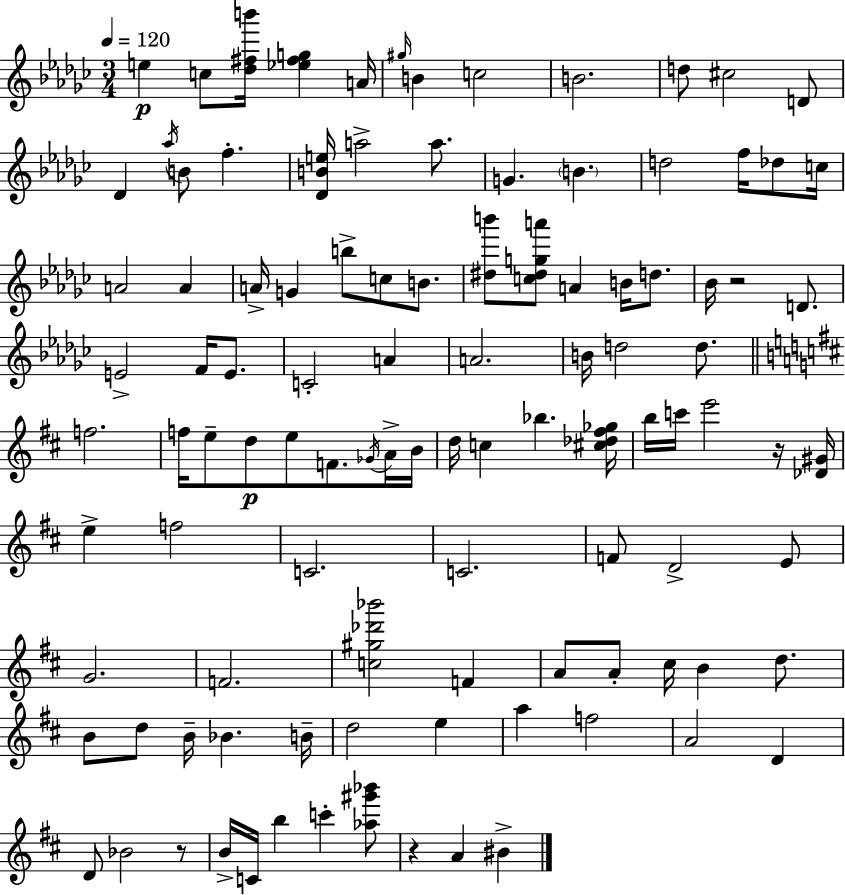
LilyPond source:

{
  \clef treble
  \numericTimeSignature
  \time 3/4
  \key ees \minor
  \tempo 4 = 120
  e''4\p c''8 <des'' fis'' b'''>16 <ees'' fis'' g''>4 a'16 | \grace { gis''16 } b'4 c''2 | b'2. | d''8 cis''2 d'8 | \break des'4 \acciaccatura { aes''16 } b'8 f''4.-. | <des' b' e''>16 a''2-> a''8. | g'4. \parenthesize b'4. | d''2 f''16 des''8 c''16 | \break a'2 a'4 | a'16-> g'4 b''8-> c''8 b'8. | <dis'' b'''>8 <c'' dis'' g'' a'''>8 a'4 b'16 d''8. | bes'16 r2 d'8. | \break e'2-> f'16 e'8. | c'2-. a'4 | a'2. | b'16 d''2 d''8. | \break \bar "||" \break \key b \minor f''2. | f''16 e''8-- d''8\p e''8 f'8. \acciaccatura { ges'16 } a'16-> b'16 | d''16 c''4 bes''4. <cis'' des'' fis'' ges''>16 | b''16 c'''16 e'''2 r16 <des' gis'>16 | \break e''4-> f''2 | c'2. | c'2. | f'8 d'2-> e'8 | \break g'2. | f'2. | <c'' gis'' des''' bes'''>2 f'4 | a'8 a'8-. cis''16 b'4 d''8. | \break b'8 d''8 b'16-- bes'4. b'16-- | d''2 e''4 | a''4 f''2 | a'2 d'4 | \break d'8 bes'2 r8 | b'16-> c'16 b''4 c'''4-. <aes'' gis''' bes'''>8 | r4 a'4 bis'4-> | \bar "|."
}